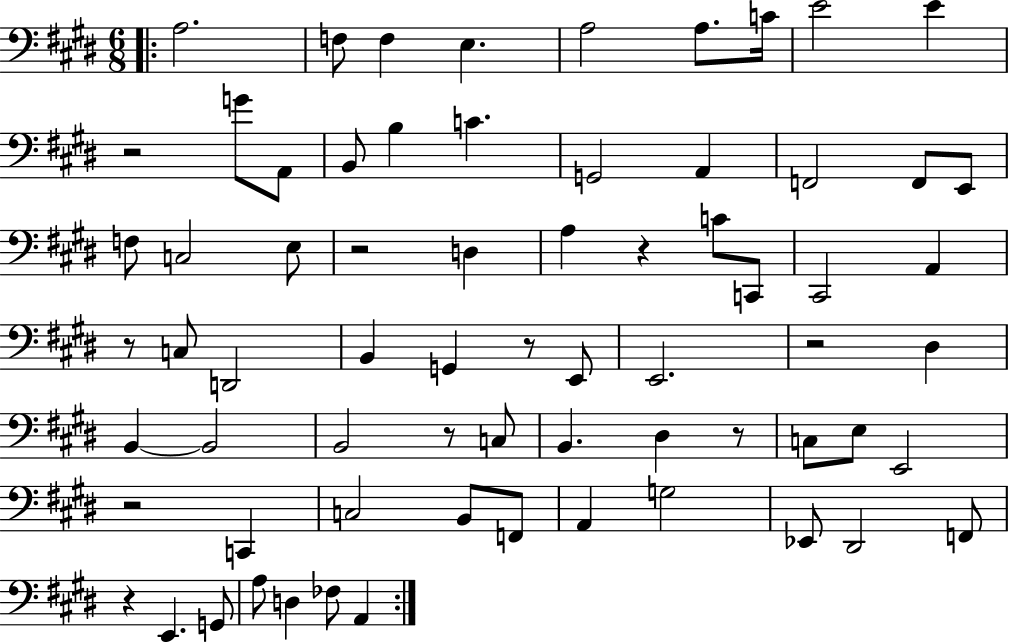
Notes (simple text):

A3/h. F3/e F3/q E3/q. A3/h A3/e. C4/s E4/h E4/q R/h G4/e A2/e B2/e B3/q C4/q. G2/h A2/q F2/h F2/e E2/e F3/e C3/h E3/e R/h D3/q A3/q R/q C4/e C2/e C#2/h A2/q R/e C3/e D2/h B2/q G2/q R/e E2/e E2/h. R/h D#3/q B2/q B2/h B2/h R/e C3/e B2/q. D#3/q R/e C3/e E3/e E2/h R/h C2/q C3/h B2/e F2/e A2/q G3/h Eb2/e D#2/h F2/e R/q E2/q. G2/e A3/e D3/q Fb3/e A2/q